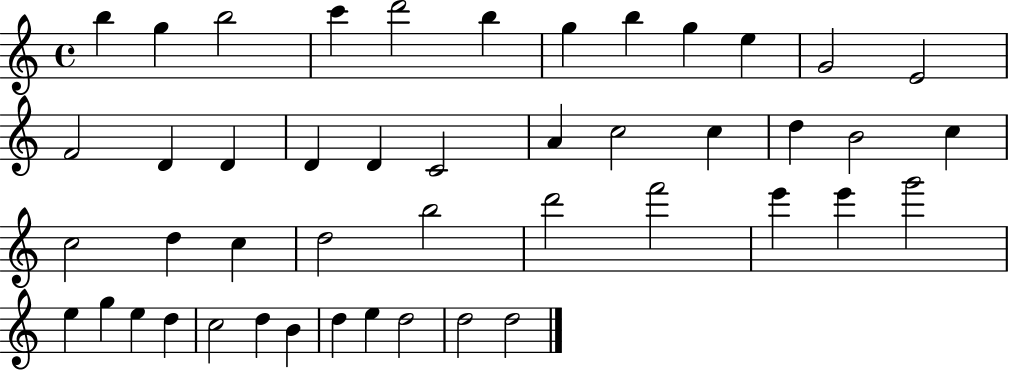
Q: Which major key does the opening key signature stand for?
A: C major